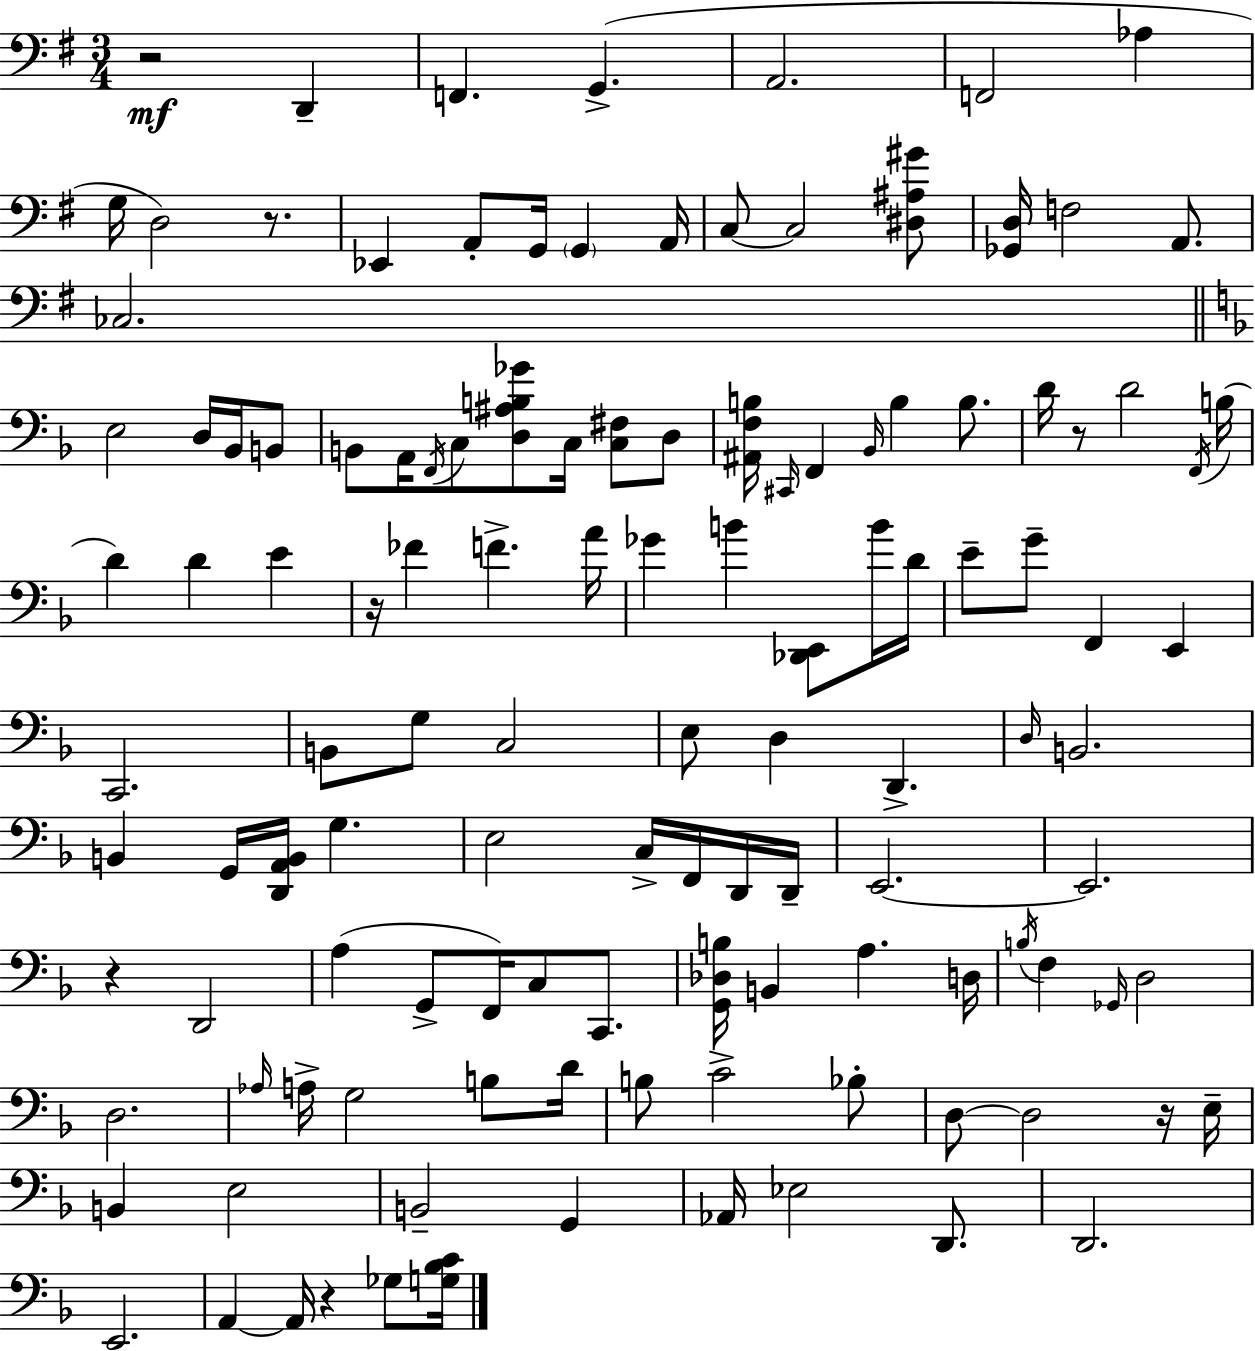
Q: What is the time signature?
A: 3/4